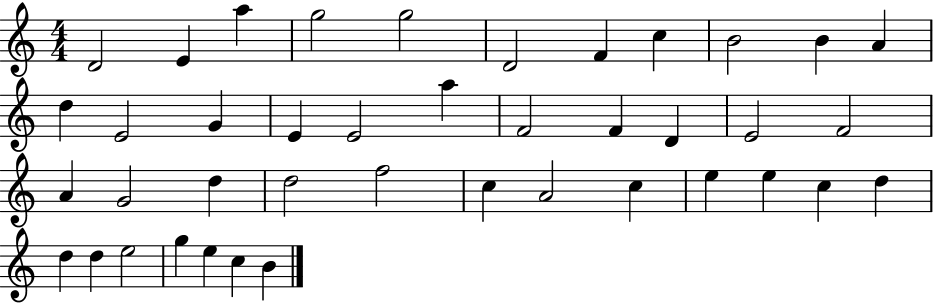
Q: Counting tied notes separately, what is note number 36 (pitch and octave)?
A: D5